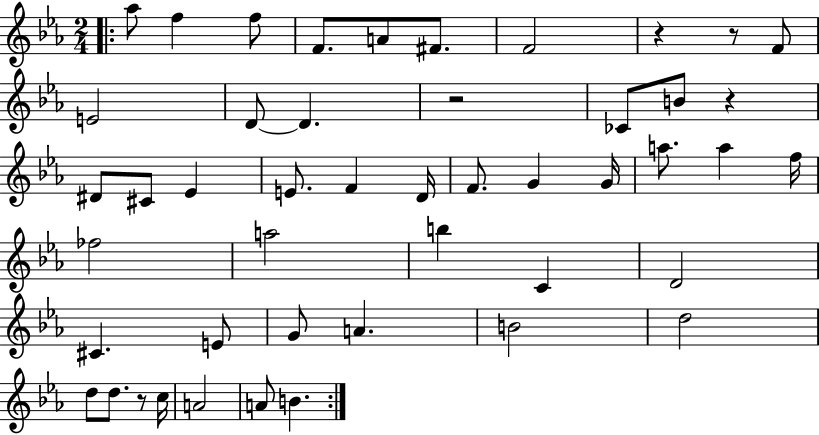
Ab5/e F5/q F5/e F4/e. A4/e F#4/e. F4/h R/q R/e F4/e E4/h D4/e D4/q. R/h Cb4/e B4/e R/q D#4/e C#4/e Eb4/q E4/e. F4/q D4/s F4/e. G4/q G4/s A5/e. A5/q F5/s Fb5/h A5/h B5/q C4/q D4/h C#4/q. E4/e G4/e A4/q. B4/h D5/h D5/e D5/e. R/e C5/s A4/h A4/e B4/q.